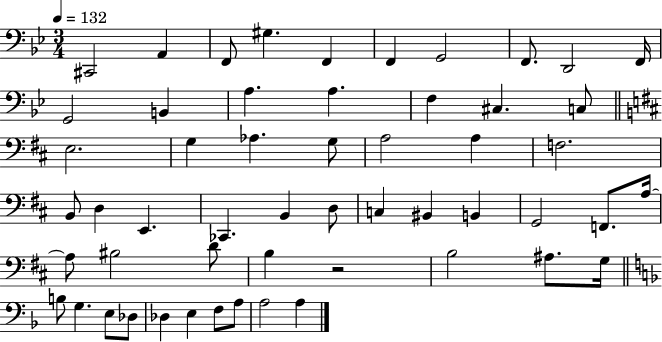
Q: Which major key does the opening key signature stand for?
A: Bb major